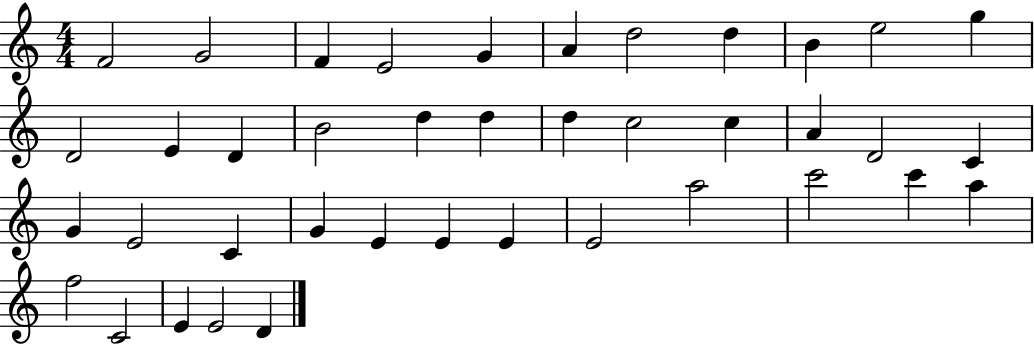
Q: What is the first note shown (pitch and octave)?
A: F4